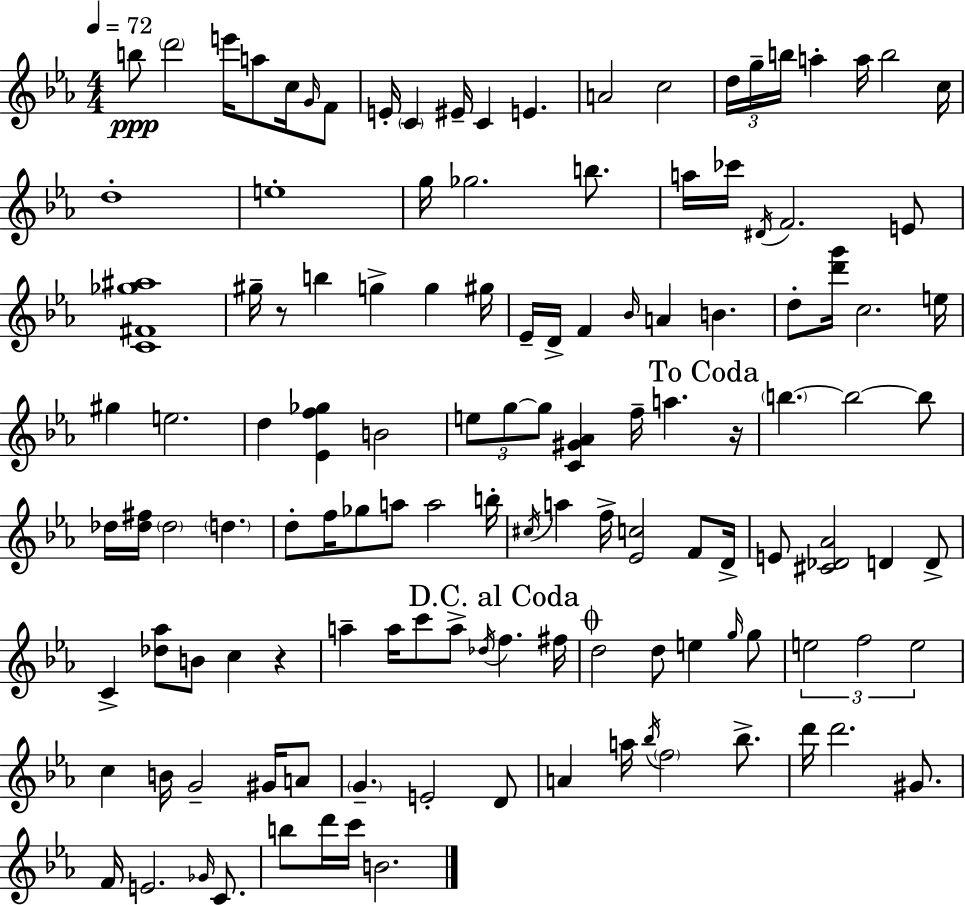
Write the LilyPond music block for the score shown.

{
  \clef treble
  \numericTimeSignature
  \time 4/4
  \key c \minor
  \tempo 4 = 72
  b''8\ppp \parenthesize d'''2 e'''16 a''8 c''16 \grace { g'16 } f'8 | e'16-. \parenthesize c'4 eis'16-- c'4 e'4. | a'2 c''2 | \tuplet 3/2 { d''16 g''16-- b''16 } a''4-. a''16 b''2 c''16 | \break d''1-. | e''1-. | g''16 ges''2. b''8. | a''16 ces'''16 \acciaccatura { dis'16 } f'2. e'8 | \break <c' fis' ges'' ais''>1 | gis''16-- r8 b''4 g''4-> g''4 gis''16 | ees'16-- d'16-> f'4 \grace { bes'16 } a'4 b'4. | d''8-. <d''' g'''>16 c''2. e''16 | \break gis''4 e''2. | d''4 <ees' f'' ges''>4 b'2 | \tuplet 3/2 { e''8 g''8~ g''8 } <c' gis' aes'>4 f''16-- a''4. r16 | \once \override Score.RehearsalMark.break-visibility = #begin-of-line-invisible \once \override Score.RehearsalMark.self-alignment-X = #RIGHT \mark "To Coda" \parenthesize b''4.~ b''2~ b''8 | \break des''16 <des'' fis''>16 \parenthesize des''2 \parenthesize d''4. | d''8-. f''16 ges''8 a''8 a''2 b''16-. | \acciaccatura { cis''16 } a''4 f''16-> <ees' c''>2 f'8 d'16-> | e'8 <cis' des' aes'>2 d'4 d'8-> | \break c'4-> <des'' aes''>8 b'8 c''4 r4 | a''4-- a''16 c'''8 a''8-> \acciaccatura { des''16 } f''4. fis''16 | \once \override Score.RehearsalMark.break-visibility = #begin-of-line-invisible \once \override Score.RehearsalMark.self-alignment-X = #RIGHT \mark "D.C. al Coda" <>^\markup { \musicglyph "scripts.coda" } d''2 d''8 e''4 \grace { g''16 } g''8 | \tuplet 3/2 { e''2 f''2 e''2 } | \break c''4 b'16 g'2-- gis'16 a'8 | \parenthesize g'4.-- e'2-. d'8 | a'4 a''16 \acciaccatura { bes''16 } \parenthesize f''2 bes''8.-> | d'''16 d'''2. gis'8. | \break f'16 e'2. \grace { ges'16 } c'8. | b''8 d'''16 c'''16 b'2. | \bar "|."
}